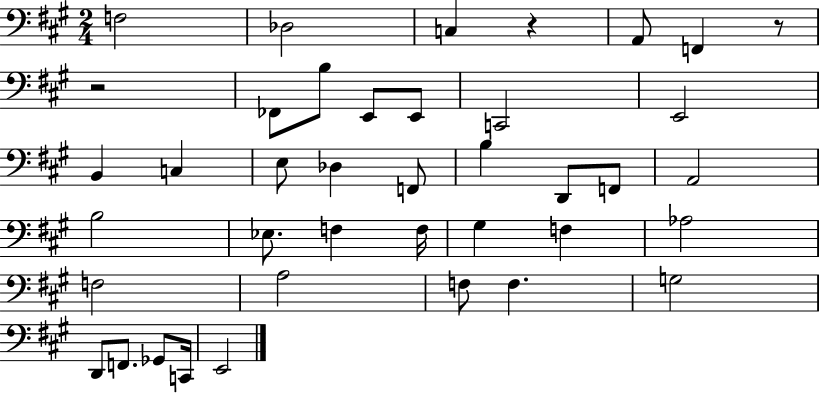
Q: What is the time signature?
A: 2/4